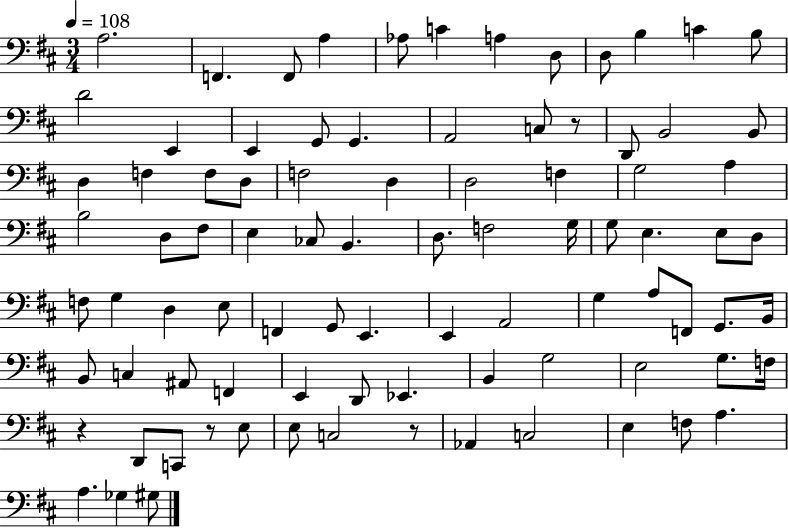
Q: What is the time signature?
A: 3/4